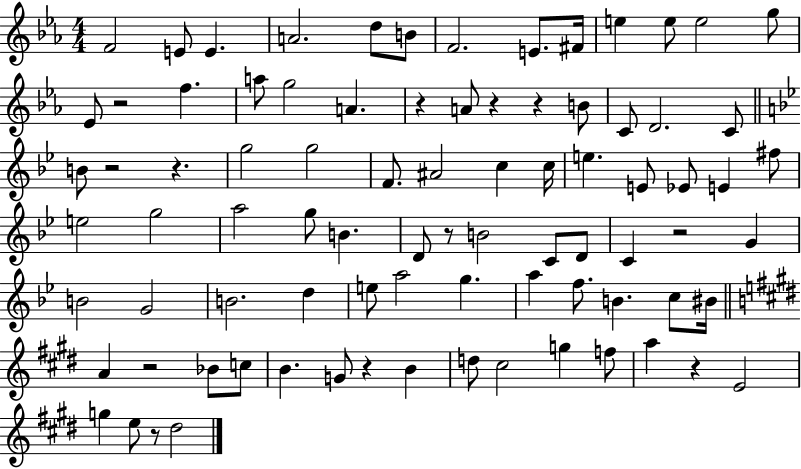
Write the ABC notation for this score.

X:1
T:
M:4/4
L:1/8
K:Eb
F4 =E =E3 | =A6 d =B | F6 =E3/2 ^F/2 | =e2 =e =e4 g |
E z4 f3 | =a g4 =A3 | z2 =A z2 z2 =B | C D6 C ||
K:Gm
=B z4 z3 | g4 g4 | F3/2 ^A4 c2 c/2 | =e3 =E _E =E2 ^f |
=e4 g4 | a4 g =B3 | D z =B4 C D | C2 z4 G2 |
=B4 G4 | =B6 d2 | =e a4 g3 | a2 f3/2 =B3 c ^B/2 ||
K:E
A2 z4 _B =c | B3 =G z2 B2 | =d c4 =g2 =f | a2 z2 E4 |
=g2 e z d4 |]